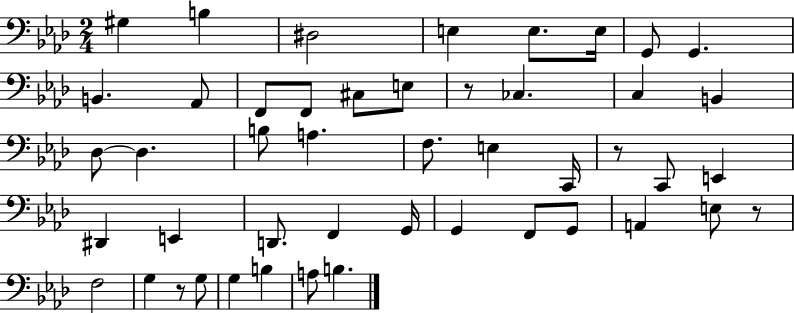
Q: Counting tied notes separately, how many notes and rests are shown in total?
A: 47